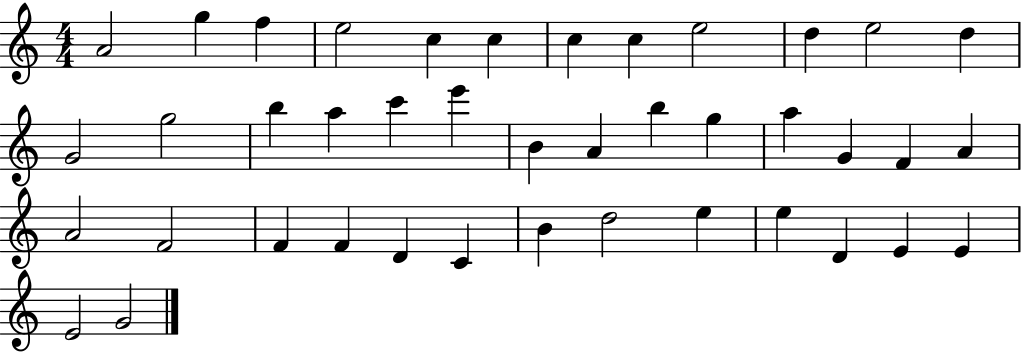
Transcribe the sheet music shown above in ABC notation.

X:1
T:
M:4/4
L:1/8
K:C
A4 g2 f2 | e4 c2 c2 | c2 c2 e4 | d2 e4 d2 |
G4 g4 | b2 a2 c'2 e'2 | B2 A2 b2 g2 | a2 G2 F2 A2 |
A4 F4 | F2 F2 D2 C2 | B2 d4 e2 | e2 D2 E2 E2 |
E4 G4 |]